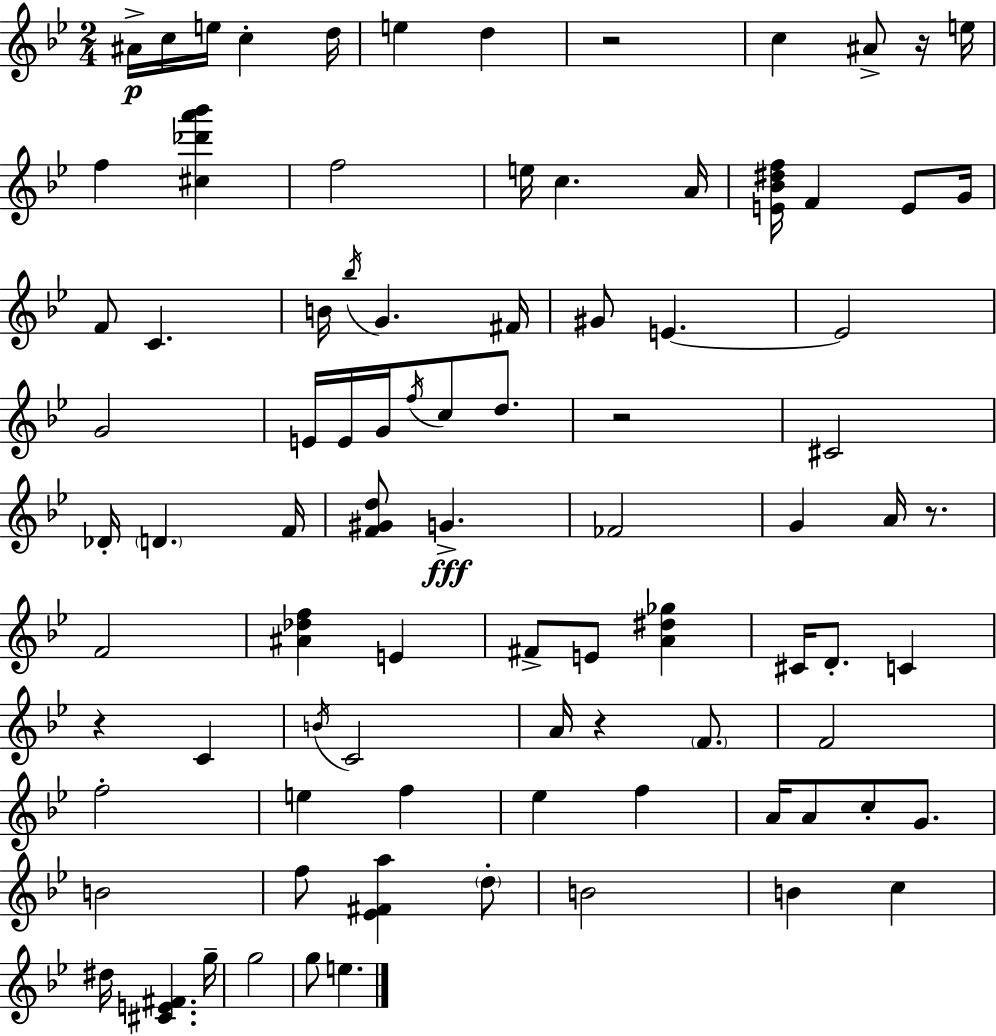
A#4/s C5/s E5/s C5/q D5/s E5/q D5/q R/h C5/q A#4/e R/s E5/s F5/q [C#5,Db6,A6,Bb6]/q F5/h E5/s C5/q. A4/s [E4,Bb4,D#5,F5]/s F4/q E4/e G4/s F4/e C4/q. B4/s {Bb5/s} G4/q. F#4/s G#4/e E4/q. E4/h G4/h E4/s E4/s G4/s {F5/s} C5/e D5/e. R/h C#4/h Db4/s D4/q. F4/s [F4,G#4,D5]/e G4/q. Fb4/h G4/q A4/s R/e. F4/h [A#4,Db5,F5]/q E4/q F#4/e E4/e [A4,D#5,Gb5]/q C#4/s D4/e. C4/q R/q C4/q {B4/s} C4/h A4/s R/q F4/e. F4/h F5/h E5/q F5/q Eb5/q F5/q A4/s A4/e C5/e G4/e. B4/h F5/e [Eb4,F#4,A5]/q D5/e B4/h B4/q C5/q D#5/s [C#4,E4,F#4]/q. G5/s G5/h G5/e E5/q.